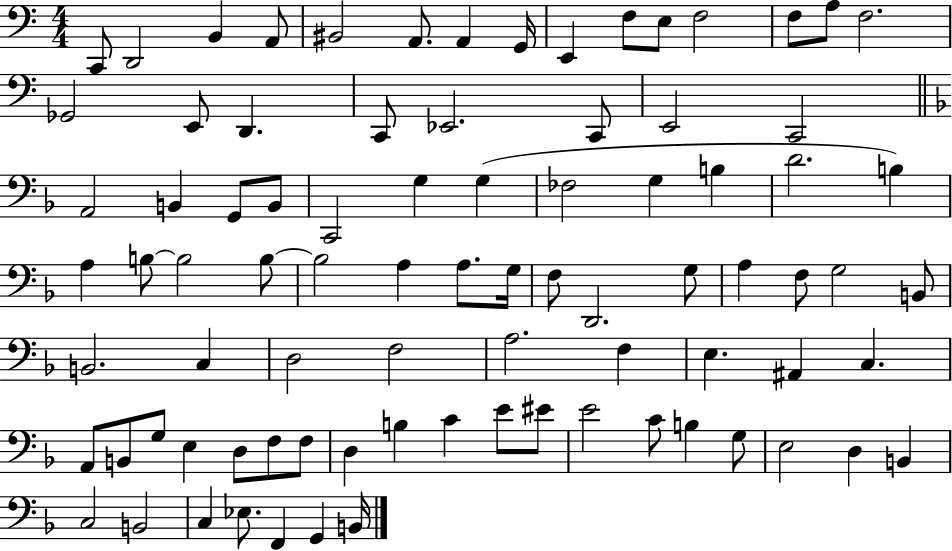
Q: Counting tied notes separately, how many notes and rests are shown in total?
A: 85